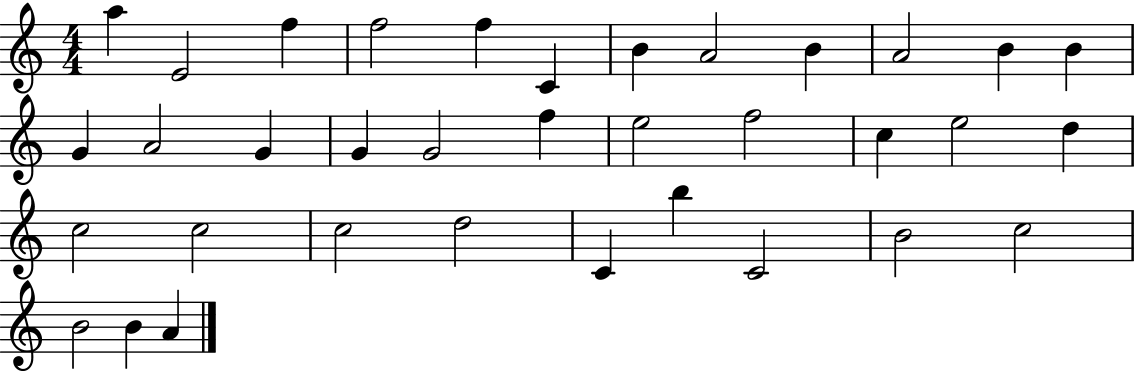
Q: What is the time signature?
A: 4/4